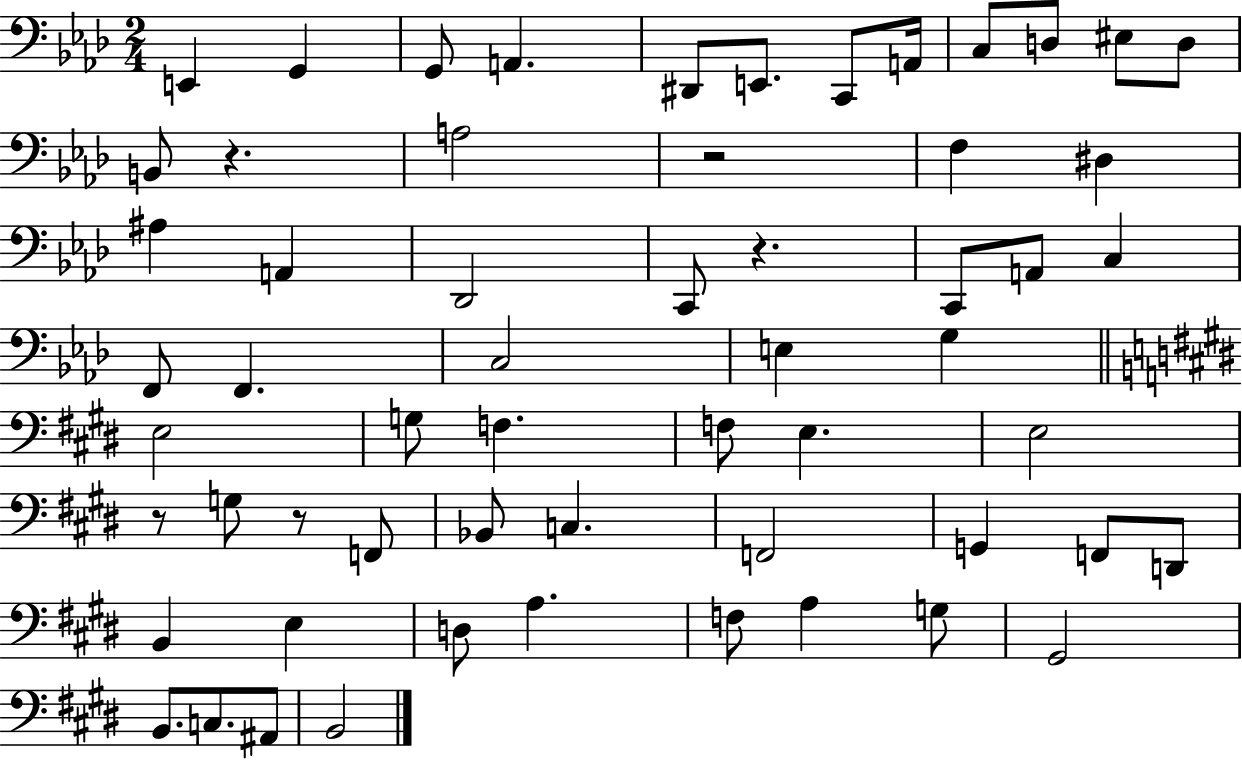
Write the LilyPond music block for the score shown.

{
  \clef bass
  \numericTimeSignature
  \time 2/4
  \key aes \major
  e,4 g,4 | g,8 a,4. | dis,8 e,8. c,8 a,16 | c8 d8 eis8 d8 | \break b,8 r4. | a2 | r2 | f4 dis4 | \break ais4 a,4 | des,2 | c,8 r4. | c,8 a,8 c4 | \break f,8 f,4. | c2 | e4 g4 | \bar "||" \break \key e \major e2 | g8 f4. | f8 e4. | e2 | \break r8 g8 r8 f,8 | bes,8 c4. | f,2 | g,4 f,8 d,8 | \break b,4 e4 | d8 a4. | f8 a4 g8 | gis,2 | \break b,8. c8. ais,8 | b,2 | \bar "|."
}